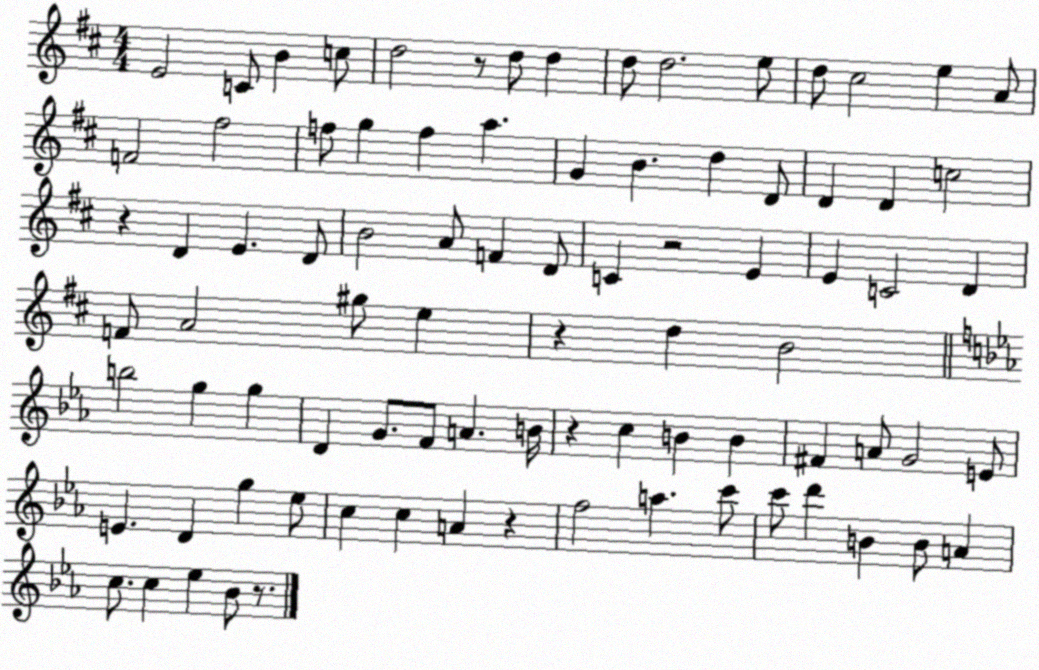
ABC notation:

X:1
T:
M:4/4
L:1/8
K:D
E4 =C B2 =c | d4 z d d2 | d d6 e | d c4 e2 A |
=F4 ^f4 | =f g2 =f2 a3 | G2 B3 d2 D | D2 D2 =c4 |
z2 D2 E3 D | B4 A =F2 D | =C2 z4 E2 | E2 =C4 D2 |
=F A4 ^g e2 | z2 d2 B4 ||
K:Eb
=b4 g2 g2 | D2 G3/2 F =A3 =B/2 | z2 c2 =B2 =B2 | ^F2 =A G4 =E |
=E3 D2 g2 _e | c2 c2 =A2 z2 | f4 =a3 c' | c' d'2 =B2 =B =A2 |
c3/2 c2 e2 B z3/2 |]